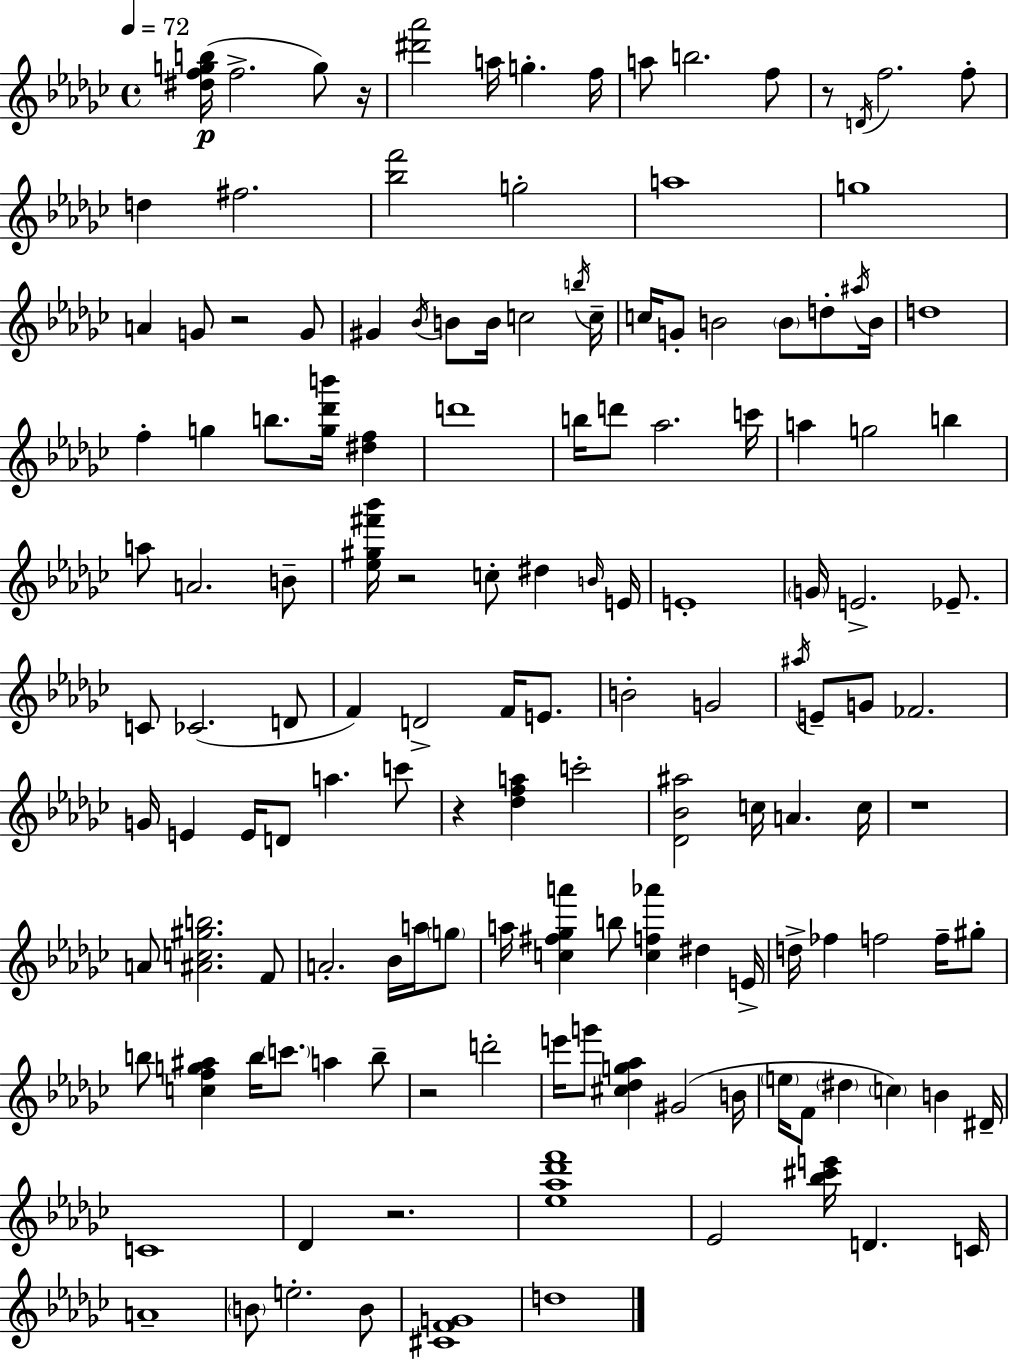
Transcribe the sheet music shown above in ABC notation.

X:1
T:
M:C
L:1/8
Q:1/4=72
K:Ebm
(!p![^df=g=b]/2 !accent!f6 =g) z/2 | [^d'a']4 =a/2 .=g3 f/2 | =a =b6 f | z {/=D/2} f6 .f |
=d2 ^f6 | [bf']4 .=g4 | =a8 | =g8 |
=A2 =G z4 =G | ^G2 {/B/2} =B =B/2 =c4 {/=b/2} !tenuto!=c/2 | =c/2 .=G =B4 =B .=d {/^a/2} =B/2 | =d8 |
.f2 =g2 =b3/2 [=gd'=b']/2 [^df]2 | =d'8 | =b/2 =d' a6 =c'/2 | =a2 =g4 =b2 |
=a =A6 !tenuto!=B | [e^g^f'b']/2 z4 .=c ^d2 {=B/2} =E/2 | .=E8 | =G/2 !accent!=E6 !tenuto!_E3/2 |
=C (_C6 =D | F2) !accent!=D4 F/2 =E3/2 | .=B4 =G4 | {/^a/2} !tenuto!=E =G _F6 |
=G/2 =E2 =E/2 =D =a3 =c' | z2 [df=a]2 .=c'4 | [DB^a]4 =c/2 =A3 =c/2 | z8 |
=A [^A=c^g=b]6 F | .=A6 B/2 =a/2 =g | =a/2 [=c^fg=a']2 =b [=c=f_a']2 ^d2 !accent!=E/2 | !accent!=d/2 _f2 =f4 !tenuto!=f/2 .^g |
=b [=cf=g^a]2 =b/2 =c'3/2 =a2 !tenuto!=b | z4 .=d'4 | =e'/2 =g' [^cd=ga]2 (^G4 =B/2 | =e/2 F ^d2 =c2) =B2 !tenuto!^D/2 |
=C8 | D2 z6 | [ead'f']8 | E4 [b^c'=e']/2 =D3 =C/2 |
!tenuto!=A8 | =B .=e6 =B | [^CF=G]8 | =d8 |]